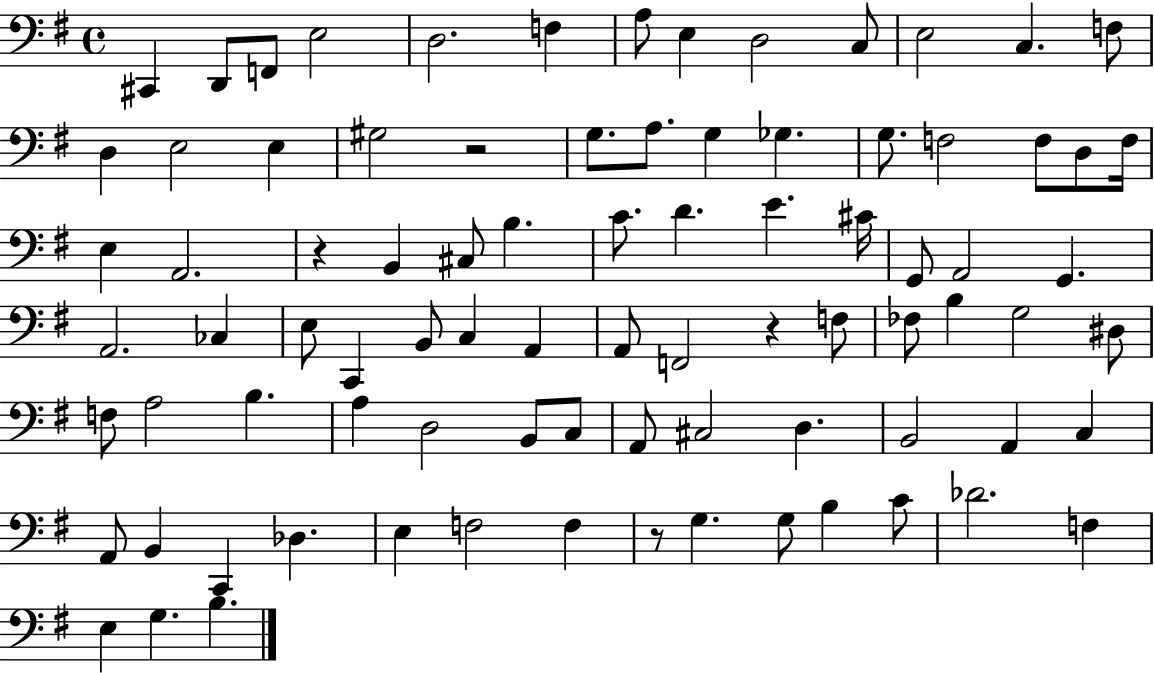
X:1
T:
M:C
L:1/8
K:G clef=bass
^C,,2 D,, =F,, E,4 | D,6 =F,2 | A, E,2 D,4 C, | E,4 C,3 =F, |
D,2 E,4 E,2 | ^G,4 z4 | G,3/2 A,3/2 G,2 _G,3 | G,3/2 =F,4 =F, D, =F,/2 |
E,2 A,,6 | z2 B,,2 ^C, B,3 | C3/2 D3 E3 ^C/2 | G,, A,,4 G,,3 |
A,,6 _C,2 | E, C,,2 B,, C,2 A,,2 | A,, =F,,4 z2 =F, | _F, B,2 G,4 ^D, |
=F, A,4 B,3 | A,2 D,4 B,, C, | A,, ^C,4 D,3 | B,,4 A,,2 C,2 |
A,, B,,2 C,,2 _D,3 | E,2 =F,4 =F,2 | z G,3 G, B,2 C | _D6 =F,2 |
E,2 G,3 B,3 |]